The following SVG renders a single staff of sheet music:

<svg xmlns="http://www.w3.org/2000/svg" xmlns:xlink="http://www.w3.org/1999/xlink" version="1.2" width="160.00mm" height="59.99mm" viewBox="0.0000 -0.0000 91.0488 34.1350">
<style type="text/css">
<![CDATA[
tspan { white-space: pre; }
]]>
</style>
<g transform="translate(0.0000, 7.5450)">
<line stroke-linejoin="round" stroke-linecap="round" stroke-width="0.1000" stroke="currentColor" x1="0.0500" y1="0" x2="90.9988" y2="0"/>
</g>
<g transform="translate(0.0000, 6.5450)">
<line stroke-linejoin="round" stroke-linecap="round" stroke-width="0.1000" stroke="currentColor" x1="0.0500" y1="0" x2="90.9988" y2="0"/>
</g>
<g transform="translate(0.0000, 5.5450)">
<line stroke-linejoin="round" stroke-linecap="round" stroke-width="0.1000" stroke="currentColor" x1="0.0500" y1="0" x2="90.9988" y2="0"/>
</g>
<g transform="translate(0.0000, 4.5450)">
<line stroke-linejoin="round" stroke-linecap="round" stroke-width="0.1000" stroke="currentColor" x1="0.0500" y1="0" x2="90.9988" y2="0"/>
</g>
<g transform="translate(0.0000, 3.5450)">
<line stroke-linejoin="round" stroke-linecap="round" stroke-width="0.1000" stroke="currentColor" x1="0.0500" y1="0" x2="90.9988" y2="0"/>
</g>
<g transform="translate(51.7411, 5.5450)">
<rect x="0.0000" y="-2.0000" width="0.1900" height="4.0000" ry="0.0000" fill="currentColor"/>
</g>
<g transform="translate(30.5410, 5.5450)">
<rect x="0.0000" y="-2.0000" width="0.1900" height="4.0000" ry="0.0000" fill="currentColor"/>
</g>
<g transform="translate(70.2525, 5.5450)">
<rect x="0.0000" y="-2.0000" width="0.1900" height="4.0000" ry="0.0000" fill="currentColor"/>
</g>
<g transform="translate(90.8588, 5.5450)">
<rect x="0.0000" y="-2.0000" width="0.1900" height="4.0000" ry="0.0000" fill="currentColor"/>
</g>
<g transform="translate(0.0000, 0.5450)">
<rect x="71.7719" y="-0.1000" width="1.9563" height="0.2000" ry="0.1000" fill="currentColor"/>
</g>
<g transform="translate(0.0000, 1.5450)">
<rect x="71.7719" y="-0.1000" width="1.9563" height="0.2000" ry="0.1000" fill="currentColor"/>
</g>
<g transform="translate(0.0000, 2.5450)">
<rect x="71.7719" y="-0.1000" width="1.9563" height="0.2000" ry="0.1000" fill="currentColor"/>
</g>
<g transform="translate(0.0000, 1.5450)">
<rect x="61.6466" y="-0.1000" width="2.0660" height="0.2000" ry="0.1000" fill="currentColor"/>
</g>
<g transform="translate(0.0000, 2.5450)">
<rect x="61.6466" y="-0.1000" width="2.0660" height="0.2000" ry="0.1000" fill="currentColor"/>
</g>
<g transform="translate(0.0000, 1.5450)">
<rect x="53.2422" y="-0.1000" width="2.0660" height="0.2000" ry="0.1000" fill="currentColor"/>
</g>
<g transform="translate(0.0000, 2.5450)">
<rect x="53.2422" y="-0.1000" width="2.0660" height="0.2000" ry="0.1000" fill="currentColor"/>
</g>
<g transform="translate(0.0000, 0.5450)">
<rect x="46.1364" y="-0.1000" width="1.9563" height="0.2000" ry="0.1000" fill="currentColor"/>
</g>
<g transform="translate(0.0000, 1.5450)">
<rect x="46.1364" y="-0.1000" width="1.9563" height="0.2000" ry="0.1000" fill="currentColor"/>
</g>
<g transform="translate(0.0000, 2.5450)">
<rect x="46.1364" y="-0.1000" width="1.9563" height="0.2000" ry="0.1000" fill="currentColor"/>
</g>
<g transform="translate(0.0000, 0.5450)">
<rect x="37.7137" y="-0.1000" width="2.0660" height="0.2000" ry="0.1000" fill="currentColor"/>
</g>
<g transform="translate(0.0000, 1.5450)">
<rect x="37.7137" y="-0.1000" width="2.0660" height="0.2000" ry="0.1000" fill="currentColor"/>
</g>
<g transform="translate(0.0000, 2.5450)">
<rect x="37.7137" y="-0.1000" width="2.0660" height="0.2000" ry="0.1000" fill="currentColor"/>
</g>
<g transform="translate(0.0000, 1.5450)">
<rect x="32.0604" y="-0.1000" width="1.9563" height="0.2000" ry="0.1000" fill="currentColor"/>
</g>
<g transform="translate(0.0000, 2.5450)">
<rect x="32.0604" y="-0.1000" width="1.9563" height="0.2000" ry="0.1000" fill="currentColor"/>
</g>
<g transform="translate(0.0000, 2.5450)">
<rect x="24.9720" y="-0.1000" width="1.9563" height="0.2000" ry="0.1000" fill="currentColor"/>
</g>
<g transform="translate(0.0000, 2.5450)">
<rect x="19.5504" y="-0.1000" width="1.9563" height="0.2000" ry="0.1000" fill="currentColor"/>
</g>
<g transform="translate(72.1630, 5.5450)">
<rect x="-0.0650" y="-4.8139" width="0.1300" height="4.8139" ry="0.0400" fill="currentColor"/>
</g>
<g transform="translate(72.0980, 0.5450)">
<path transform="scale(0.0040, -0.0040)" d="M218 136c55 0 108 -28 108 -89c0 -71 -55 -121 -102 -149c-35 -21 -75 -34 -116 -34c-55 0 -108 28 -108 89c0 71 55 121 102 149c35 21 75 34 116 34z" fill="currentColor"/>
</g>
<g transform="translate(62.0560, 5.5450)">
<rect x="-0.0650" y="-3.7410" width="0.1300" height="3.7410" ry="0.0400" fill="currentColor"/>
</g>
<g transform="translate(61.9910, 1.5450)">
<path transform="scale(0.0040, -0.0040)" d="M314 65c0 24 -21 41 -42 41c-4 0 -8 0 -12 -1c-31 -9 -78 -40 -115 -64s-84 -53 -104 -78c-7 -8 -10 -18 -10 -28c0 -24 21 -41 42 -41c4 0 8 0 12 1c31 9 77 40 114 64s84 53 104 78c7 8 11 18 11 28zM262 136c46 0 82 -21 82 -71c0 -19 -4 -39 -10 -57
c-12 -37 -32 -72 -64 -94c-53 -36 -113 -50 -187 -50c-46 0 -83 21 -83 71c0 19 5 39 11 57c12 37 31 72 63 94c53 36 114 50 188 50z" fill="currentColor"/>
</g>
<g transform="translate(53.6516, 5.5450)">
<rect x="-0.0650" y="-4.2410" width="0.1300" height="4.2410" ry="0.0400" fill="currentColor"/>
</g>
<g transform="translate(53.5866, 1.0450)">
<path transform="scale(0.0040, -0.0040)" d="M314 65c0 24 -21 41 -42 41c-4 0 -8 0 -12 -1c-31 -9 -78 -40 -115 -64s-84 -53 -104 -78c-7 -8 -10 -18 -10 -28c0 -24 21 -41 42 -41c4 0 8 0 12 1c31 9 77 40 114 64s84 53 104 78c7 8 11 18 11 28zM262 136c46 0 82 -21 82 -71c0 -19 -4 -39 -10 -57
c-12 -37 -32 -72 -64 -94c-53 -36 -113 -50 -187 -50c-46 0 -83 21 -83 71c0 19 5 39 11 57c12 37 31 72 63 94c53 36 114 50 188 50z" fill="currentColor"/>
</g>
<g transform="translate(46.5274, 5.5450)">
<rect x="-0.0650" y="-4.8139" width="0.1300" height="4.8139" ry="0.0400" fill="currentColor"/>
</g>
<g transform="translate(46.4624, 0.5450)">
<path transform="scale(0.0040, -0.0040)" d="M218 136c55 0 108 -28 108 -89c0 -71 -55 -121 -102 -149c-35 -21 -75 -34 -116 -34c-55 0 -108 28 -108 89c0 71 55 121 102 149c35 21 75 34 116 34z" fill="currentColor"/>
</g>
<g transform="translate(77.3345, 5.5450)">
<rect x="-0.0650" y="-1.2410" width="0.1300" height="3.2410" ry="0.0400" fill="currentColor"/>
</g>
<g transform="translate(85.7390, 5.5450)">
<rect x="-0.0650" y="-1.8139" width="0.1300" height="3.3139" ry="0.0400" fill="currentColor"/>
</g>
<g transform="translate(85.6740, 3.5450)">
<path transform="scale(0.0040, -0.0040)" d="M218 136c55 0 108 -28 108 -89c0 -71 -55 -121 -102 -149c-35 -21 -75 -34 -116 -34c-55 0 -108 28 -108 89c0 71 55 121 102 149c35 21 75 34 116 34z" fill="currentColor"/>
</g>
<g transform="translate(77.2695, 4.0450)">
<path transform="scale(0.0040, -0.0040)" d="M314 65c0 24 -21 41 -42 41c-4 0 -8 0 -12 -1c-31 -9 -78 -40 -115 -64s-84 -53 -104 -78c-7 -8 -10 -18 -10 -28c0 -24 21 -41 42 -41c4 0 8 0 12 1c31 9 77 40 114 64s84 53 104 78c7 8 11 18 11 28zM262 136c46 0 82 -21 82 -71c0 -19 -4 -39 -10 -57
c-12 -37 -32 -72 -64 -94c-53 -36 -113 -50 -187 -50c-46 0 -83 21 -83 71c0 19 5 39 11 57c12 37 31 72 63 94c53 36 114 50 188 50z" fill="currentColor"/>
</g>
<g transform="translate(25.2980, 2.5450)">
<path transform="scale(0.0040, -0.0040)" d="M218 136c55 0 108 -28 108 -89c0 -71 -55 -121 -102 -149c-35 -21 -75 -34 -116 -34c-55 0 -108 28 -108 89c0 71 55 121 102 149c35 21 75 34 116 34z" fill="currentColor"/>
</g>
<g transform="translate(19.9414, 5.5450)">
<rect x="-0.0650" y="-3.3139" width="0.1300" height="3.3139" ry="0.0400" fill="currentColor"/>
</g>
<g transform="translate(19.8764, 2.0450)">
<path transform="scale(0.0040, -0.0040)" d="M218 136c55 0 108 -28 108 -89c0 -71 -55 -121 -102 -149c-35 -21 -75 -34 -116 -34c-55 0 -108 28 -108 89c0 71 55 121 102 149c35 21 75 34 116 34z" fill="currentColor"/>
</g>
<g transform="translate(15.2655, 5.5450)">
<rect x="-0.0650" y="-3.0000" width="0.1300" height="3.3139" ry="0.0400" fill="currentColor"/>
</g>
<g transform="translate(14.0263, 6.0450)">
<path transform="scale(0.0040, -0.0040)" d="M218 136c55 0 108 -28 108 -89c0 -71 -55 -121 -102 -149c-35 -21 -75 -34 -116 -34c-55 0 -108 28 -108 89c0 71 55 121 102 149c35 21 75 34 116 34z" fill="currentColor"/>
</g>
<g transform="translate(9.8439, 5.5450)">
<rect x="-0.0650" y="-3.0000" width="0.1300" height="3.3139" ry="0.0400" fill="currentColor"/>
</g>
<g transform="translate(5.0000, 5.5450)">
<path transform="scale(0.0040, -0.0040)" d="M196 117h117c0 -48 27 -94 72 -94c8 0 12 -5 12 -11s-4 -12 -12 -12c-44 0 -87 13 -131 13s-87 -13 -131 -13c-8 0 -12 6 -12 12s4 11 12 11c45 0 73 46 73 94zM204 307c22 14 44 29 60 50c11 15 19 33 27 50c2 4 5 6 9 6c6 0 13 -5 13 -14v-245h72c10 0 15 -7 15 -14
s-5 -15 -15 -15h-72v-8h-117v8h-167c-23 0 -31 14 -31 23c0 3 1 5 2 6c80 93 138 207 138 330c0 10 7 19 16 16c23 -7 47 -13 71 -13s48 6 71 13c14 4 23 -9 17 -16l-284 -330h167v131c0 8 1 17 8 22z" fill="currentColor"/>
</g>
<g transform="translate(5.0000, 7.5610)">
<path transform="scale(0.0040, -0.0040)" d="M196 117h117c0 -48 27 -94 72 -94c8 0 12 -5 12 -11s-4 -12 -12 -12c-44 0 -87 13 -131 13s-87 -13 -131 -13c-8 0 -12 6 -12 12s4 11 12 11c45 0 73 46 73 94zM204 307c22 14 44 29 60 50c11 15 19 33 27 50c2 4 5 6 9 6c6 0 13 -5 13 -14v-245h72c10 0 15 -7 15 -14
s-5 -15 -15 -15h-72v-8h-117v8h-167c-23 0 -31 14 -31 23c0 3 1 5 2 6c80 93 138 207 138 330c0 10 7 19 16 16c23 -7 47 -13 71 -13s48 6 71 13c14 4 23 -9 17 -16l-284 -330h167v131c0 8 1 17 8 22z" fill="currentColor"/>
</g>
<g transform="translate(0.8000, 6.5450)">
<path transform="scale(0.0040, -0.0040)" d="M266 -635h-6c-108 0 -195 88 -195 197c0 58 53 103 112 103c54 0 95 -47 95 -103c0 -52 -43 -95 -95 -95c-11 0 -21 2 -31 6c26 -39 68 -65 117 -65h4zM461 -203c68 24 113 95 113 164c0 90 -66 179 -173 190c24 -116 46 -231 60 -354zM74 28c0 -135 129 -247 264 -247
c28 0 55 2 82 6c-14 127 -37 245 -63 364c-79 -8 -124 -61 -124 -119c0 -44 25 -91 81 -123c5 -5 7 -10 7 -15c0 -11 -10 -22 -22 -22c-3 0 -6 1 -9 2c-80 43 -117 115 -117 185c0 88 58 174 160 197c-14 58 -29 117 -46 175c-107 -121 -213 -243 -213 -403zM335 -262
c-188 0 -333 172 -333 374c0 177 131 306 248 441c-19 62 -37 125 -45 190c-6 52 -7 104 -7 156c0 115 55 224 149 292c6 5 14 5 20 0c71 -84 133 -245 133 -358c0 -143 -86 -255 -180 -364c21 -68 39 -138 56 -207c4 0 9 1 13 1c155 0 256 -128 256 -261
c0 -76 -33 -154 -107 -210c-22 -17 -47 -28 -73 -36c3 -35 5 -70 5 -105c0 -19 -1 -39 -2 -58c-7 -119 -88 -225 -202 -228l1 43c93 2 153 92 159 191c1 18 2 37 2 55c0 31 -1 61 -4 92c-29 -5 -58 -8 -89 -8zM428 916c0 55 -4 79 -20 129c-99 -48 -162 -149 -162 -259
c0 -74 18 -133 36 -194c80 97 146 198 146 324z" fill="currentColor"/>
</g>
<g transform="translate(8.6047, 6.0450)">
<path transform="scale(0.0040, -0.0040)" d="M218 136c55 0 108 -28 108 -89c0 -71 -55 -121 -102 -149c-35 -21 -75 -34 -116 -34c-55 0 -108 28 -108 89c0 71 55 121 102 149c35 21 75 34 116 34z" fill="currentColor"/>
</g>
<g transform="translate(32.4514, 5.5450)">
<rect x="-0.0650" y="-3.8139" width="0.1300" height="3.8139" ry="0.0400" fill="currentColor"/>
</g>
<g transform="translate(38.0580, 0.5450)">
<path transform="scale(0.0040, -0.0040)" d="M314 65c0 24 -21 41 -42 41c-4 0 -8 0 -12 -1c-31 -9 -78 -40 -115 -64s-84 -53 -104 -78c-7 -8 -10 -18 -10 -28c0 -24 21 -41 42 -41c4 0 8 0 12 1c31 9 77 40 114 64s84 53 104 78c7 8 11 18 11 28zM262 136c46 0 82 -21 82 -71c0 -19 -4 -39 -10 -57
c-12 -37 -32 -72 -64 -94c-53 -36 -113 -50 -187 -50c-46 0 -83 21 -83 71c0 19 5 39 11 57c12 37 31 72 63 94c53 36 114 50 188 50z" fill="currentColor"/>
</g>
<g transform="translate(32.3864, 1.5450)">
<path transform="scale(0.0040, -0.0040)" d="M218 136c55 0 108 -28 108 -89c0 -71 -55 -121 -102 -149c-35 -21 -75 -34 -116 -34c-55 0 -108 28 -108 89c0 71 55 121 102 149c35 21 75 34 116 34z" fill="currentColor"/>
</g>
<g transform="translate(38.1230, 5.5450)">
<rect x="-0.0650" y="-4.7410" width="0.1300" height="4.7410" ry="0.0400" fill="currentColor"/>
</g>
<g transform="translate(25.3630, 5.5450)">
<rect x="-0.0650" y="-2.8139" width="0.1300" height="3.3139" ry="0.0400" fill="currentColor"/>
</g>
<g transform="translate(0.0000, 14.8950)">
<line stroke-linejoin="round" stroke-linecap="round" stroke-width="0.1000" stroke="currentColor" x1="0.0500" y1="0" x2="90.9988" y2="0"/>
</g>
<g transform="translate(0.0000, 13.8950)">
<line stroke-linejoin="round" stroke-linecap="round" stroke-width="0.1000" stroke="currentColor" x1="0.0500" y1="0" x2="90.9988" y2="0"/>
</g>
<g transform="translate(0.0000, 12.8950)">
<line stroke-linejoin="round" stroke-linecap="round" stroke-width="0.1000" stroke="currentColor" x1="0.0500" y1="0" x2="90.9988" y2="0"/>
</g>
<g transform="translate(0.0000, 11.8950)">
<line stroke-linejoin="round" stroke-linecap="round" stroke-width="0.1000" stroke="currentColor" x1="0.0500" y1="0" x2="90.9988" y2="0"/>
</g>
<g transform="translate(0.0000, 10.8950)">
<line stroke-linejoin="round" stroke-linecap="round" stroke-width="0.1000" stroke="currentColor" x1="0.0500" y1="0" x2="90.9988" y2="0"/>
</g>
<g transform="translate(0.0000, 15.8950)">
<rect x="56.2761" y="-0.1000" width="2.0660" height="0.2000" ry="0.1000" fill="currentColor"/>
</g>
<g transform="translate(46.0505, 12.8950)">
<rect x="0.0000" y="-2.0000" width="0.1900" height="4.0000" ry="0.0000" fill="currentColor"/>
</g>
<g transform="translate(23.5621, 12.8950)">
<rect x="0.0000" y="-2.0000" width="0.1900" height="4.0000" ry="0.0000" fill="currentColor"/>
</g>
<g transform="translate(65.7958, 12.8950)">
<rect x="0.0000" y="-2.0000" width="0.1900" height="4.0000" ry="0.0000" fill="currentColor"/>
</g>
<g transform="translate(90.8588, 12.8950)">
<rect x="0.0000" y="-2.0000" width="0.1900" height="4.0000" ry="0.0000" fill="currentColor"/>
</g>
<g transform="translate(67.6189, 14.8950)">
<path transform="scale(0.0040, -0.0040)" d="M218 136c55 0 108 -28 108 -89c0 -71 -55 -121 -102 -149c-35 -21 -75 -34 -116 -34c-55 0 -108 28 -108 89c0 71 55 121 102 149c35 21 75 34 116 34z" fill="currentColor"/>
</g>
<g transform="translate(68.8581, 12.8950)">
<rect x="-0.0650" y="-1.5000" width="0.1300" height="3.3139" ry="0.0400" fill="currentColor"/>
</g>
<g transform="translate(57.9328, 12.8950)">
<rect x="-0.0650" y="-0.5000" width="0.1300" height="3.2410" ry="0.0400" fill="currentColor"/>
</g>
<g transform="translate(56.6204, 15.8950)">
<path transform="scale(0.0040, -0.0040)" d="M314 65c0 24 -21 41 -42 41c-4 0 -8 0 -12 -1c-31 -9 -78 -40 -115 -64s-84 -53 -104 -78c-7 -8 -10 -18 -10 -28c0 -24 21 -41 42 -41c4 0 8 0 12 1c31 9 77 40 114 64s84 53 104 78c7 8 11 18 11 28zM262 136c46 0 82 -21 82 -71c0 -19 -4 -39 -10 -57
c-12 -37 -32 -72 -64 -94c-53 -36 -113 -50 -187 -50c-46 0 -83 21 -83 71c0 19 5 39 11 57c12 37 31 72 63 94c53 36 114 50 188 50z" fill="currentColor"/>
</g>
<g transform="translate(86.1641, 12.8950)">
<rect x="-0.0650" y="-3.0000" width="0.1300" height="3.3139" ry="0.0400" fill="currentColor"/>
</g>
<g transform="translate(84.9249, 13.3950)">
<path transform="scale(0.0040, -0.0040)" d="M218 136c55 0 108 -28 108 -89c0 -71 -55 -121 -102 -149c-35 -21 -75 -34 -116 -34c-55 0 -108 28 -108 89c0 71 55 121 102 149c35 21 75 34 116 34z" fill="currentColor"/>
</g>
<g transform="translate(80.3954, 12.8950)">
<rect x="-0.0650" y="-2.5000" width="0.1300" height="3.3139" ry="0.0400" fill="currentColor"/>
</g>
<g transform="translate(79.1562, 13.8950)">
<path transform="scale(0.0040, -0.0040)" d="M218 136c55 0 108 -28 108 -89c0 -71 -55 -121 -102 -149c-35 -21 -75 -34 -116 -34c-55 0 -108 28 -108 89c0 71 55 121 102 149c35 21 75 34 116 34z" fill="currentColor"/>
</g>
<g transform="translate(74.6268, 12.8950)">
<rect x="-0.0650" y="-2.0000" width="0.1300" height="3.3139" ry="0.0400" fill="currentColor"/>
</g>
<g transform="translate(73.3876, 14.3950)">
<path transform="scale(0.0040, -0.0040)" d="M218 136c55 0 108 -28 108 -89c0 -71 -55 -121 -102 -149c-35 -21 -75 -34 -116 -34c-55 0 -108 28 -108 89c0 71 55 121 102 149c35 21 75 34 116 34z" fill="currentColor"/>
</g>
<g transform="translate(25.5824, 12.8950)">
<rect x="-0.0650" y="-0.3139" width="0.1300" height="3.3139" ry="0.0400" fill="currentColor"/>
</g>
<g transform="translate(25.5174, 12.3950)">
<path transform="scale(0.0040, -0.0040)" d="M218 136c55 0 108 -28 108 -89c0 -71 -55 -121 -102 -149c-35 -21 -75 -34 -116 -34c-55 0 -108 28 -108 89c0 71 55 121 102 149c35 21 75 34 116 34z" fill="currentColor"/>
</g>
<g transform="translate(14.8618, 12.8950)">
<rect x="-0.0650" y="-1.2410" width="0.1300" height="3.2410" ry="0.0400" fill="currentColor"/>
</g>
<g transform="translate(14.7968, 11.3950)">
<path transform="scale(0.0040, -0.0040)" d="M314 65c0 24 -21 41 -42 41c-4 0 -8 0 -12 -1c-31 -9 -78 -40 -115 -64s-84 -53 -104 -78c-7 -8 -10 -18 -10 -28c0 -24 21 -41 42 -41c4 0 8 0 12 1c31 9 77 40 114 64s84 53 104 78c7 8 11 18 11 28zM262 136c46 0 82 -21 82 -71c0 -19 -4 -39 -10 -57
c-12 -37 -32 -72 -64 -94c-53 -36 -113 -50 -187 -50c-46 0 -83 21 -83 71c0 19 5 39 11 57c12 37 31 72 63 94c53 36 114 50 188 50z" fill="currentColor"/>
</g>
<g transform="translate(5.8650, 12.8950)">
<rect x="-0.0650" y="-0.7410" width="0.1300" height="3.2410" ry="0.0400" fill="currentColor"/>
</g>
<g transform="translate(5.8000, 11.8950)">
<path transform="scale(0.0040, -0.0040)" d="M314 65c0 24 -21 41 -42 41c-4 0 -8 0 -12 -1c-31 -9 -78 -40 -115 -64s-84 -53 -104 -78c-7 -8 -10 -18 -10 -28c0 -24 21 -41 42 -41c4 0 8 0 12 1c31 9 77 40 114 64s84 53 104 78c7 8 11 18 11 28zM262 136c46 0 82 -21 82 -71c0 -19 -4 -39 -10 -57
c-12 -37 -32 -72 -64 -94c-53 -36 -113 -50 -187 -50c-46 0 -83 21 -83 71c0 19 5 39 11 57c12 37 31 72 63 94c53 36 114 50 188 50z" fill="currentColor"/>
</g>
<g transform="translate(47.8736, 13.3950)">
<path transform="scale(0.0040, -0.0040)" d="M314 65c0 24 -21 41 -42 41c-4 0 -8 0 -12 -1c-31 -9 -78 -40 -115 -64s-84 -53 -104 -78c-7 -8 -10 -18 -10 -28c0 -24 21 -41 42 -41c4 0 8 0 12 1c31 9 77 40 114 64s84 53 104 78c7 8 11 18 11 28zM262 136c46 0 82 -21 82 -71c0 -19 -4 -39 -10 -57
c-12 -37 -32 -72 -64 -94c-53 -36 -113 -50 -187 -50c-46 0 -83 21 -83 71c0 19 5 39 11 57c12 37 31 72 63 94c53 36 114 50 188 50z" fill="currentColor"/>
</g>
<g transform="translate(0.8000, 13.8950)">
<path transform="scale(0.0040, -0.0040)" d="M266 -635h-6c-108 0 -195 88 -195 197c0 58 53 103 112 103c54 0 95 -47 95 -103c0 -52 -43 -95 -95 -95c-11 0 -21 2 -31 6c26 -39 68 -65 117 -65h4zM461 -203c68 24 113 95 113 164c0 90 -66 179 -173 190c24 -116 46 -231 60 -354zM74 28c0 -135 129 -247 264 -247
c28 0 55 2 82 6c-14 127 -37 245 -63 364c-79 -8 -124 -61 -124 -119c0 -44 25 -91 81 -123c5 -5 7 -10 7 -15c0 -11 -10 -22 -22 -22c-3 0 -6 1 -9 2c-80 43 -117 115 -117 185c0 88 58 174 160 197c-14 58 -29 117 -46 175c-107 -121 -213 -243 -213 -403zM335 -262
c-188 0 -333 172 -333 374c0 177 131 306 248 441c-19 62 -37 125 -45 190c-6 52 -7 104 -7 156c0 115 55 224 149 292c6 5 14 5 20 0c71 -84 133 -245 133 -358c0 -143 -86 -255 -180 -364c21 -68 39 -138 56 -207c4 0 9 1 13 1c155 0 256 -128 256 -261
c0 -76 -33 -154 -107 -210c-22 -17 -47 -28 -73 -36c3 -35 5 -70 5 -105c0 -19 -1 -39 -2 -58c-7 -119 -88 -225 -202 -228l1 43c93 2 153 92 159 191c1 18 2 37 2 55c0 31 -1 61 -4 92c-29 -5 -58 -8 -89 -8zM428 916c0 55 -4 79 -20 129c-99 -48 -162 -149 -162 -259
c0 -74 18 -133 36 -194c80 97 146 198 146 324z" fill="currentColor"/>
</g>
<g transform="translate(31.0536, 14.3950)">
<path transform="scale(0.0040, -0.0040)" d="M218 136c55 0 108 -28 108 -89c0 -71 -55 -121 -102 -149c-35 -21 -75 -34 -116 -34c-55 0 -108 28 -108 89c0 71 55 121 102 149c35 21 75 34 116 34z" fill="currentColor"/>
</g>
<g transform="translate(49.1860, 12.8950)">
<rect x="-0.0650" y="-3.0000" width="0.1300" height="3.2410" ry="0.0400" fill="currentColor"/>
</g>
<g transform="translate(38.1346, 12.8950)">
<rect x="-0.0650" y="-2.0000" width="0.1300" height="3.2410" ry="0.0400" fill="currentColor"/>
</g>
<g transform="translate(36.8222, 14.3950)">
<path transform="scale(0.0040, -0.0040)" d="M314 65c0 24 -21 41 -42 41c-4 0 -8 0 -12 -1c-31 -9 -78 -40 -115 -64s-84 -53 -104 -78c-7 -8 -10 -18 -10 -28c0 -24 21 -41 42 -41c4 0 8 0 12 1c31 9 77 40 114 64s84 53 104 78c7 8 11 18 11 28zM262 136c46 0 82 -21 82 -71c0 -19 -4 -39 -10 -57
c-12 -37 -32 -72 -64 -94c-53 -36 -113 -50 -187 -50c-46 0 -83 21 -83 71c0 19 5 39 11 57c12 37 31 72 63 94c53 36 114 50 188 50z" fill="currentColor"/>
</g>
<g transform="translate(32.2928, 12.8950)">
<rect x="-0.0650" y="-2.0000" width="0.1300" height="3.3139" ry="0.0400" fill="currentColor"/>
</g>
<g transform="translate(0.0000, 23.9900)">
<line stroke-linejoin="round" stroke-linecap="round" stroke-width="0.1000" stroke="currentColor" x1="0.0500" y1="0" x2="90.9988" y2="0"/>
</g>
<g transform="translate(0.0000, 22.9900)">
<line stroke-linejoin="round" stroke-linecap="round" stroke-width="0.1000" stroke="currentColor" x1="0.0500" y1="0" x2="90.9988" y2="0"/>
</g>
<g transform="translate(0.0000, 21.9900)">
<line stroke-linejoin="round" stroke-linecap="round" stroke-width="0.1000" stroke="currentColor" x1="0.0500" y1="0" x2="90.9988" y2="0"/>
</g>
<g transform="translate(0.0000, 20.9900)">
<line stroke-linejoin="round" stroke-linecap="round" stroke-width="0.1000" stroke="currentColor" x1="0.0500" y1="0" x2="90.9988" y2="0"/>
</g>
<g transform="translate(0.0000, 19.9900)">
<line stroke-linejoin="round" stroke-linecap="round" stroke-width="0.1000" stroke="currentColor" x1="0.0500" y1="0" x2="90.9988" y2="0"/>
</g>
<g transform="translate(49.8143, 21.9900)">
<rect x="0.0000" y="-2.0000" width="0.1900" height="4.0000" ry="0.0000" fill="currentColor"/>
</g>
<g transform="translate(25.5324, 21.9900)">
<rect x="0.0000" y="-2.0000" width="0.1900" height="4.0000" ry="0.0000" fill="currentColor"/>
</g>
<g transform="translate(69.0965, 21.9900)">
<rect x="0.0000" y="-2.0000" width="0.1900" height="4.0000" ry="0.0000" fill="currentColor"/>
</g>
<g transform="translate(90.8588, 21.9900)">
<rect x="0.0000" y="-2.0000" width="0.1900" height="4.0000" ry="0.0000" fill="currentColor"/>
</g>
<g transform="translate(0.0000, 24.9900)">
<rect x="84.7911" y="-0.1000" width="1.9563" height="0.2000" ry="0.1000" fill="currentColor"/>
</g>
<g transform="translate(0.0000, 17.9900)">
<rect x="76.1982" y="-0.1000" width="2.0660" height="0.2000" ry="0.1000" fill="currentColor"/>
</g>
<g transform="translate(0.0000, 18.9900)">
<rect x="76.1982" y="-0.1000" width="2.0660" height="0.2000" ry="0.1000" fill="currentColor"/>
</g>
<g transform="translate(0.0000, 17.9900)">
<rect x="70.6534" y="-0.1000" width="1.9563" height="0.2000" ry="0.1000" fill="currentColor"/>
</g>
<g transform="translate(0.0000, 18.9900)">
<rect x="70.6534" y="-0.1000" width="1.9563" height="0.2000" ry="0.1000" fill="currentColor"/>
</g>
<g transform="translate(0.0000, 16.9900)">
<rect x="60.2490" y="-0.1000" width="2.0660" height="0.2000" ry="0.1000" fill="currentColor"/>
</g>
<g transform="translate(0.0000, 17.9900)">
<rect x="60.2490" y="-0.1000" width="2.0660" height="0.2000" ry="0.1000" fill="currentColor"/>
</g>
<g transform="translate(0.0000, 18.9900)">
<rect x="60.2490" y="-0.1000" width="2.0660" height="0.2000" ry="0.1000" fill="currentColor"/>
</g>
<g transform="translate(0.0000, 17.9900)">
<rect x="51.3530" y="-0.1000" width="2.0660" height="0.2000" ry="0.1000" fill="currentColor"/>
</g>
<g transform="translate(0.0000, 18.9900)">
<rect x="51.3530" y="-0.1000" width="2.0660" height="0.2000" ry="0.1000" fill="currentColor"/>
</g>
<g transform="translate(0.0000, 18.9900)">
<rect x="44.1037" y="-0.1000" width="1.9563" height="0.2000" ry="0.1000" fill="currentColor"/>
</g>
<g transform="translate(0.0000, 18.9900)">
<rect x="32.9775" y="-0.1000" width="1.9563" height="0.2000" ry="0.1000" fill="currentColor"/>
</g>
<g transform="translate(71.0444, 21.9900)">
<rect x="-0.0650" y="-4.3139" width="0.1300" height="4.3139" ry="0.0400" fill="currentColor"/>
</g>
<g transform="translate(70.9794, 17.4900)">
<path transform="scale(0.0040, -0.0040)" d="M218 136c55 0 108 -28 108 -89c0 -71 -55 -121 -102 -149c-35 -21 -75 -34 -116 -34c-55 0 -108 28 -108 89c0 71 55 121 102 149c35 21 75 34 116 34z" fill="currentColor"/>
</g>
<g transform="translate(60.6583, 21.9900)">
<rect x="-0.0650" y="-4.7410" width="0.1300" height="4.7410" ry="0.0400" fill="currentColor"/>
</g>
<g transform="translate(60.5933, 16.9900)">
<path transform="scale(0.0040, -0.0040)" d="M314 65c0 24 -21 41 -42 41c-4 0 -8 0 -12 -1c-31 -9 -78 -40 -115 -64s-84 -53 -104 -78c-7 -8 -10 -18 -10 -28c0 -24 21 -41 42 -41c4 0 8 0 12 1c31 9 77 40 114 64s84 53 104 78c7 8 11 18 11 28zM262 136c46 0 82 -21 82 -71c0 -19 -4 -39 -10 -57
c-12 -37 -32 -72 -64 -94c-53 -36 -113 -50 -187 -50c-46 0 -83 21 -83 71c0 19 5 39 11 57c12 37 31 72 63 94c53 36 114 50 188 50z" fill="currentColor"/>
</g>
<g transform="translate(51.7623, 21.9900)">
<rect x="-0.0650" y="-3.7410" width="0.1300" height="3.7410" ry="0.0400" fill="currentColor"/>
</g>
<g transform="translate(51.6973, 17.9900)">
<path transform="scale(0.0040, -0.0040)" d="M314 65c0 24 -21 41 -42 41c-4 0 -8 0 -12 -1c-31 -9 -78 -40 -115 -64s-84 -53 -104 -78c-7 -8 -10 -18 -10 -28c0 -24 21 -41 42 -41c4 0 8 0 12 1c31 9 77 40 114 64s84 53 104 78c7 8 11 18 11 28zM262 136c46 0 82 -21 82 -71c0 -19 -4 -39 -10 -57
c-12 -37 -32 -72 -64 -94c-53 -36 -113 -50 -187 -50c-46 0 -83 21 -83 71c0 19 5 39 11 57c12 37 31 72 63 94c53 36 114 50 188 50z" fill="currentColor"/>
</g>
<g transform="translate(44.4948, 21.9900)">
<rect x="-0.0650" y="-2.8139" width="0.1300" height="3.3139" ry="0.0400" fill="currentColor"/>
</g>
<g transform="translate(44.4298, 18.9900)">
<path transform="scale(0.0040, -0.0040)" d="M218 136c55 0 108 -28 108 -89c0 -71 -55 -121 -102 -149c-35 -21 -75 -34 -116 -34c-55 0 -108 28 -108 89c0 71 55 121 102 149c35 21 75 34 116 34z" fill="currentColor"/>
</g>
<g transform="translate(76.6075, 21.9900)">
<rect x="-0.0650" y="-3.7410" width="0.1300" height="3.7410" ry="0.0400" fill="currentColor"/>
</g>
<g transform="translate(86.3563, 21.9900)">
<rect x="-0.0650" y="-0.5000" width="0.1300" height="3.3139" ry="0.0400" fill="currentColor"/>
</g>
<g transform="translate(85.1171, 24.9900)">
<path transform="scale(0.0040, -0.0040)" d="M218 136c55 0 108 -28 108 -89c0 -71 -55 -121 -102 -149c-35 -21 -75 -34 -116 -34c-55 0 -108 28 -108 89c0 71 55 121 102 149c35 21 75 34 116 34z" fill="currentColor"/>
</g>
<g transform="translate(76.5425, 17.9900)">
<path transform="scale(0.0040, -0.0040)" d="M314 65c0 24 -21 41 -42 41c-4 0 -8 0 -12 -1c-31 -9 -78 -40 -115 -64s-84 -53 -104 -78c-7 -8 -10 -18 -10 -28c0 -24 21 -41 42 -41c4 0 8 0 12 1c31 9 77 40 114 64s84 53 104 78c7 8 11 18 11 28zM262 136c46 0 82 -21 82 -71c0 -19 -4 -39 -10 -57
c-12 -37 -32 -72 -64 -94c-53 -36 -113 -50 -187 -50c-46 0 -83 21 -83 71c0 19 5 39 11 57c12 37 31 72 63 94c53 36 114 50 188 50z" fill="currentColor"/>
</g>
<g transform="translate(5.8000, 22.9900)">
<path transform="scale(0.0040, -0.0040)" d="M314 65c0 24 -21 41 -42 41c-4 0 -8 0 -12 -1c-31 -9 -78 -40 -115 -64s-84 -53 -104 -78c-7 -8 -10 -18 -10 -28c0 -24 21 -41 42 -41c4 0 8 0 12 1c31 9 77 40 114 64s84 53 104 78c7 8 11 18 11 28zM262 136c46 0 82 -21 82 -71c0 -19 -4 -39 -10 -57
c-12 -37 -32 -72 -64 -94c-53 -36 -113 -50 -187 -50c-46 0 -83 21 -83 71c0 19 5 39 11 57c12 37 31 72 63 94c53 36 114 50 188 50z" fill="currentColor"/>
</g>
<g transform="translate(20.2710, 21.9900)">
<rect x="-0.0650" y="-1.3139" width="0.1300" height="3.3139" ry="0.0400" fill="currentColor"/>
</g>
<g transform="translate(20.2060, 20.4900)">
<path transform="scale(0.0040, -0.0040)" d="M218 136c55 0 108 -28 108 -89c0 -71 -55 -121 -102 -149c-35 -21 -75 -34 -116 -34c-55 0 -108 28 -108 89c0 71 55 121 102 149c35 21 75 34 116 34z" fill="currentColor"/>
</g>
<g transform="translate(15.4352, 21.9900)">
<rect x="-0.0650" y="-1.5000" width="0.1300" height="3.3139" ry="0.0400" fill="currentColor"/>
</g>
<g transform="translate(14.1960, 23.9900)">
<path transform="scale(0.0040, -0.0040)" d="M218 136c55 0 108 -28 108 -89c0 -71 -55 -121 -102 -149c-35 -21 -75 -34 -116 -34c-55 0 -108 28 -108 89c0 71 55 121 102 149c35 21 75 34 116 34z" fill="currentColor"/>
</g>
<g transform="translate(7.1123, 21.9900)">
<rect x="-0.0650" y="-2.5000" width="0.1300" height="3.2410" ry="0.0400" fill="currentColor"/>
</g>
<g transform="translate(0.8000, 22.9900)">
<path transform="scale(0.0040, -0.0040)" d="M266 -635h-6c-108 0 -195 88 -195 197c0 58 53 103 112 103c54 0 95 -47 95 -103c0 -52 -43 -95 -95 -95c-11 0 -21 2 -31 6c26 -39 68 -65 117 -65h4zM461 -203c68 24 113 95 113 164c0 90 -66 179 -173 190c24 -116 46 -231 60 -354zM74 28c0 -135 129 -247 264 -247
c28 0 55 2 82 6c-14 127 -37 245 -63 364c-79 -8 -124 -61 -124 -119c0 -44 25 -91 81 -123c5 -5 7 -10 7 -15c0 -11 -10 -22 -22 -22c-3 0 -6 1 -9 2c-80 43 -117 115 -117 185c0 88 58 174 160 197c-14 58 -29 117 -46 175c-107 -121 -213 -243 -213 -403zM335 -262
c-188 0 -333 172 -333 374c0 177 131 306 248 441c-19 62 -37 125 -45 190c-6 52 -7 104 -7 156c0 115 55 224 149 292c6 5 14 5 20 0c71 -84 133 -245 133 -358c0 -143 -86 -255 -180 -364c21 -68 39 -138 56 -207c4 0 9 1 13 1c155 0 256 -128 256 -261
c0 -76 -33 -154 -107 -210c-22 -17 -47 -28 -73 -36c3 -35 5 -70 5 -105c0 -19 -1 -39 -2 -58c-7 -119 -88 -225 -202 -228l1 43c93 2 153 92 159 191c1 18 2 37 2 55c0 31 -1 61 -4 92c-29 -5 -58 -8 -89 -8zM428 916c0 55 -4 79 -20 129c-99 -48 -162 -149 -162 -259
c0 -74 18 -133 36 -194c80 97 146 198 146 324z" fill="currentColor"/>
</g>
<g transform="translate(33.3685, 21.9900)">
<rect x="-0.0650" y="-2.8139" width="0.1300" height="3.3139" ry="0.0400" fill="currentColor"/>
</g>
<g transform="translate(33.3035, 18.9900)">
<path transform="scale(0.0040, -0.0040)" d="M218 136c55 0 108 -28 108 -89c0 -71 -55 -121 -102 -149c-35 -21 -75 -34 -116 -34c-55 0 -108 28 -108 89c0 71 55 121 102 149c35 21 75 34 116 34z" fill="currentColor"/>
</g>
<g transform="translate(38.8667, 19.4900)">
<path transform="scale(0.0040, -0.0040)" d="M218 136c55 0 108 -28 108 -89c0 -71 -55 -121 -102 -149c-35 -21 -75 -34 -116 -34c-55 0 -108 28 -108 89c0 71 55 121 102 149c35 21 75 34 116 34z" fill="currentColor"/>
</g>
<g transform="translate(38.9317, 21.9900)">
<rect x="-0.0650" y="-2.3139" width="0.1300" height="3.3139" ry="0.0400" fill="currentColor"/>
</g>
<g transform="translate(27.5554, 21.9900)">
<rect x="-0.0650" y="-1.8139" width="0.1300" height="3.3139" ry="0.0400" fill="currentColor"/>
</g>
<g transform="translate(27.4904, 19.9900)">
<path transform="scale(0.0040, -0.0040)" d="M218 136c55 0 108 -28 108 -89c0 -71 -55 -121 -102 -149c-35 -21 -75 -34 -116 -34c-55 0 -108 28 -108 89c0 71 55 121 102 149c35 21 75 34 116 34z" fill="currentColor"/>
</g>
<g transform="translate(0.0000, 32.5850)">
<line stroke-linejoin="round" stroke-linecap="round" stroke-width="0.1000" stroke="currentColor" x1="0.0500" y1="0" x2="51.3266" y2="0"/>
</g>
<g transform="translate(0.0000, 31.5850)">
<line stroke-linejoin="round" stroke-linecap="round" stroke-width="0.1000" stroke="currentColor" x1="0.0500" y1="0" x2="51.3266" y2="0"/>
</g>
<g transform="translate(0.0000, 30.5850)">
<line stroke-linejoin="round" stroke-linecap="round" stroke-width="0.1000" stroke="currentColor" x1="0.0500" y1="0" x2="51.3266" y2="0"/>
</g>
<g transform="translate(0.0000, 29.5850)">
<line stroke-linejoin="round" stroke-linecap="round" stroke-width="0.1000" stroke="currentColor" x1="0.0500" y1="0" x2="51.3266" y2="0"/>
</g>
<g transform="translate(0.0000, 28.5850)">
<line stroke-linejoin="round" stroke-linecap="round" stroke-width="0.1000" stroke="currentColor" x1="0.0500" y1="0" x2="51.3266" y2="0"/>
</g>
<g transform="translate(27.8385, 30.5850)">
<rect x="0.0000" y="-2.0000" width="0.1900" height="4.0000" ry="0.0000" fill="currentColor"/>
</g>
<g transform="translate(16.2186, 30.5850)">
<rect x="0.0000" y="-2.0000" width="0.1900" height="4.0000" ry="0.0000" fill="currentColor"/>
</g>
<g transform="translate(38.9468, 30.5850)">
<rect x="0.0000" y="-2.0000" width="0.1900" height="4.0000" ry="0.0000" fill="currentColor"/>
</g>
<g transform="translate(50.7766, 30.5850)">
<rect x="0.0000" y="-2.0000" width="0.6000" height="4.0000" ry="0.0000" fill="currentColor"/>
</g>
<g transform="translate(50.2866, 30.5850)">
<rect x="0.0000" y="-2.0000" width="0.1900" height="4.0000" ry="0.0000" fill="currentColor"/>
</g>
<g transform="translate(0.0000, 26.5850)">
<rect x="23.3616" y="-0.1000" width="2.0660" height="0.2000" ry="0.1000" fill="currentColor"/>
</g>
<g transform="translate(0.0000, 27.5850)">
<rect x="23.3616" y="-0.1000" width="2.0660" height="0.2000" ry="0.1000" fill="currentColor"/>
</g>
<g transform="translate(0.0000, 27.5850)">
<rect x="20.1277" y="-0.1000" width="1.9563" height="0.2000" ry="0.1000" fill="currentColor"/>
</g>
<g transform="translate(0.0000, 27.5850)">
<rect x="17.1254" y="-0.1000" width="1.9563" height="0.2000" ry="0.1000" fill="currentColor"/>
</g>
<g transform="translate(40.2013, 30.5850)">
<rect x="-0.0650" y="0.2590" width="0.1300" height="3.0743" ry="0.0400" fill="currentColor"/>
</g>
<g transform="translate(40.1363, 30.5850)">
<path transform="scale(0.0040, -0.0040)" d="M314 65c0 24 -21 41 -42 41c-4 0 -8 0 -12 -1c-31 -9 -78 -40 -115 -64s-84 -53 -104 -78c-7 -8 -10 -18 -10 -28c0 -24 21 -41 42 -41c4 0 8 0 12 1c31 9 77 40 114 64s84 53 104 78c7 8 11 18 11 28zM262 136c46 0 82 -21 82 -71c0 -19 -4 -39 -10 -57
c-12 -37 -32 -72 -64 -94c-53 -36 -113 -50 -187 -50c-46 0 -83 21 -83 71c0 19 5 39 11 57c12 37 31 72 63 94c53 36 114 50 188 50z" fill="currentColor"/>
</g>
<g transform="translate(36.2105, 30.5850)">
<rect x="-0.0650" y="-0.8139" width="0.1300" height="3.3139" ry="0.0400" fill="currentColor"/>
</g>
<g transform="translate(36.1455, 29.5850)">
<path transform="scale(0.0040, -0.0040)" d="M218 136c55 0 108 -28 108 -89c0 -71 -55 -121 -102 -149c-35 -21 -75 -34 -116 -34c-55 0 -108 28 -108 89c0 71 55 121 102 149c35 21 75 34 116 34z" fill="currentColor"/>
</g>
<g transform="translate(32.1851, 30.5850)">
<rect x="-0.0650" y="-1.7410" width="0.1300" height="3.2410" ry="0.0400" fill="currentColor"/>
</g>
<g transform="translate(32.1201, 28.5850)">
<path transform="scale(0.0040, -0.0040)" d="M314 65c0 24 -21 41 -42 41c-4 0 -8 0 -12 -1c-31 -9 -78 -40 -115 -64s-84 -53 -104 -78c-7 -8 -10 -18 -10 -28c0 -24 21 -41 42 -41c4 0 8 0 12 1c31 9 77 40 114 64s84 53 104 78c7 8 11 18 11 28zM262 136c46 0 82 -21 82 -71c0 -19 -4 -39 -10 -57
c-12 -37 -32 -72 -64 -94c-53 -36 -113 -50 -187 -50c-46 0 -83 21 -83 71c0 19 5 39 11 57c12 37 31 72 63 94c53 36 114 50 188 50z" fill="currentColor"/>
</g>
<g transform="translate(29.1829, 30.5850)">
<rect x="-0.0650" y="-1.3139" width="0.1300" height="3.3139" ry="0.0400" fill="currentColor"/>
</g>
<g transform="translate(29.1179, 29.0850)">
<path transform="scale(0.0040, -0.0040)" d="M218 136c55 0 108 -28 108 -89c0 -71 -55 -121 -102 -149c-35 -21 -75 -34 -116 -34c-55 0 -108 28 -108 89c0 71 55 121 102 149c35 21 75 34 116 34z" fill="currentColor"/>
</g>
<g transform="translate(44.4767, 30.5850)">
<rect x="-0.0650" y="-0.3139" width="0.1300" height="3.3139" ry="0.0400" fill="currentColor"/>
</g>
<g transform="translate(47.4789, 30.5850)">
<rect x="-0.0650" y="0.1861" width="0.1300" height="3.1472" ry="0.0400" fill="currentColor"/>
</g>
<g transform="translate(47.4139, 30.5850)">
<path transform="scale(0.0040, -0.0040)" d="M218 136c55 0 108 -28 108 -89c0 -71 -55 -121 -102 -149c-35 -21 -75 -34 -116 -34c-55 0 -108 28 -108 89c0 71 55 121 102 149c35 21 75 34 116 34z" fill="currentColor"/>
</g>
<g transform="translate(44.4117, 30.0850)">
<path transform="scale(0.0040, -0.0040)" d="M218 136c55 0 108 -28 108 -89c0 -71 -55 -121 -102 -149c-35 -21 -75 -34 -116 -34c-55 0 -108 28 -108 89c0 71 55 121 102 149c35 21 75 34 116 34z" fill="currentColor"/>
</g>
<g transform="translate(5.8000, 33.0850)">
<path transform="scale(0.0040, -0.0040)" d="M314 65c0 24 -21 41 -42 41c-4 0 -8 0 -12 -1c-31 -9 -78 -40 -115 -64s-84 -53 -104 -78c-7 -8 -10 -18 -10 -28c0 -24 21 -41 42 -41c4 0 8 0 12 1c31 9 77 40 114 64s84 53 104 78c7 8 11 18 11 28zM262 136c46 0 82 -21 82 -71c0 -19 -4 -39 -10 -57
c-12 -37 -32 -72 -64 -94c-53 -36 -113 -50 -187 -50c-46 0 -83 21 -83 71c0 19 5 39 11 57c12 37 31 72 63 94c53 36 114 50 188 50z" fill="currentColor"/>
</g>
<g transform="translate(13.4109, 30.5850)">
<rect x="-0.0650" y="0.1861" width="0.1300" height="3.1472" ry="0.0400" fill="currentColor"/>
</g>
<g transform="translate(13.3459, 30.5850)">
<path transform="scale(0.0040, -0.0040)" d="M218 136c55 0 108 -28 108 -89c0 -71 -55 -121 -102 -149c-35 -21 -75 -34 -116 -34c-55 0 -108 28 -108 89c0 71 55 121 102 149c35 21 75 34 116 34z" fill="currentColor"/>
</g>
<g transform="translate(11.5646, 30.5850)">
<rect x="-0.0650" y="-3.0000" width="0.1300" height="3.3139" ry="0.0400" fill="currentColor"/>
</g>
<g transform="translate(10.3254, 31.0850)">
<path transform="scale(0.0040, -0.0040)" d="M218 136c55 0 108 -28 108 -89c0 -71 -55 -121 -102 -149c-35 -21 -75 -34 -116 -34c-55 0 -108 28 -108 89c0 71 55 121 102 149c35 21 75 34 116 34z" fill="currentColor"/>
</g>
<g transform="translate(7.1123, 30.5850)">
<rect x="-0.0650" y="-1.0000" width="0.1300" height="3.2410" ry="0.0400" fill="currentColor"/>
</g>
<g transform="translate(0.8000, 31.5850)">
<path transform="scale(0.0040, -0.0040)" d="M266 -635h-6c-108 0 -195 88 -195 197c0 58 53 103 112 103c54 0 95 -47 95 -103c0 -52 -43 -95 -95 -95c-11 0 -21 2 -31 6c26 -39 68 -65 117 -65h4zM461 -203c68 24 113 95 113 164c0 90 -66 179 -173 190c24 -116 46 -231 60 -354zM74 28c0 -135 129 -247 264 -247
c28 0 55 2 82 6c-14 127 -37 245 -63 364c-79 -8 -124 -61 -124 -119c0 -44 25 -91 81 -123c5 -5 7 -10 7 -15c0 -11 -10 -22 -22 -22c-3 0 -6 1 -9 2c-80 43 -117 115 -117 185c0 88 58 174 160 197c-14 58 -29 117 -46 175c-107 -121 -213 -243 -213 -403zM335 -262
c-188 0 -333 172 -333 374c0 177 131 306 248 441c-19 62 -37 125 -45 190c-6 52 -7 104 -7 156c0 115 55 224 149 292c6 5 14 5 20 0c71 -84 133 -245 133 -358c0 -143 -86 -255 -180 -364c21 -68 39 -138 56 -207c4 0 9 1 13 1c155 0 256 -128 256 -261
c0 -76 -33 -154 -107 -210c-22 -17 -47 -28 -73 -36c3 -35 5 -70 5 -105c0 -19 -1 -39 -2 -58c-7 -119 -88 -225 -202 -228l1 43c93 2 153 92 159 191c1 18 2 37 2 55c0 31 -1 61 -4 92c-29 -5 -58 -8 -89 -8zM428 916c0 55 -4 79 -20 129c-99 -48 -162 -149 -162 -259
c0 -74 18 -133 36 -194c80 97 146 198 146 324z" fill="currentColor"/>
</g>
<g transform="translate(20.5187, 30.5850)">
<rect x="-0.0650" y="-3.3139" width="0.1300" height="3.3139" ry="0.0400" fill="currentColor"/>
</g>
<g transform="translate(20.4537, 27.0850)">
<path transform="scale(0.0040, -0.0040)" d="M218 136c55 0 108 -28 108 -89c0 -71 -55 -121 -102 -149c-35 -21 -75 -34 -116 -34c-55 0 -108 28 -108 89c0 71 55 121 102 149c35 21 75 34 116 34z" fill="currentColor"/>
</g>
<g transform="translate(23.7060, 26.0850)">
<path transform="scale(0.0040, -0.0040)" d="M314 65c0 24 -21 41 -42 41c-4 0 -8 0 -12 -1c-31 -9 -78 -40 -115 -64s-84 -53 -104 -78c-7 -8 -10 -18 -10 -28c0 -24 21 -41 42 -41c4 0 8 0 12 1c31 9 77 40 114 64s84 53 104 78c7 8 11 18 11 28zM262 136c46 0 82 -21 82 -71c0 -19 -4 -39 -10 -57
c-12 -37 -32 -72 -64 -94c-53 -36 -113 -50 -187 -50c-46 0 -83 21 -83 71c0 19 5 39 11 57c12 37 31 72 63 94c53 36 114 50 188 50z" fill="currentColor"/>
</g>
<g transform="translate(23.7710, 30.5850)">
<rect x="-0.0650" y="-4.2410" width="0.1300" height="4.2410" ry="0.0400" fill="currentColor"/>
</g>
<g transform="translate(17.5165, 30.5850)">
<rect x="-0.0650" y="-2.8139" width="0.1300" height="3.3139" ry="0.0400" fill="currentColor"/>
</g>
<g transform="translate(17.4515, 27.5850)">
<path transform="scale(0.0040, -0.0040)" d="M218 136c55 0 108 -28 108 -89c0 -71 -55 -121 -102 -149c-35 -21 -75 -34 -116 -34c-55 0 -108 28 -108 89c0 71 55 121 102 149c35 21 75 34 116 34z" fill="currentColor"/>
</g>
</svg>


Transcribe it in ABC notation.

X:1
T:
M:4/4
L:1/8
K:C
A2 A2 b2 a2 | c'2 e'4 e'2 | d'4 c'4 | e'2 e4 f2 |
d4 e4 | c2 F2 F4 | A4 C4 | E2 F2 G2 A2 |
G4 E2 e2 | f2 a2 g2 a2 | c'4 e'4 | d'2 c'4 C2 |
D4 A2 B2 | a2 b2 d'4 | e2 f4 d2 | B4 c2 B2 |]